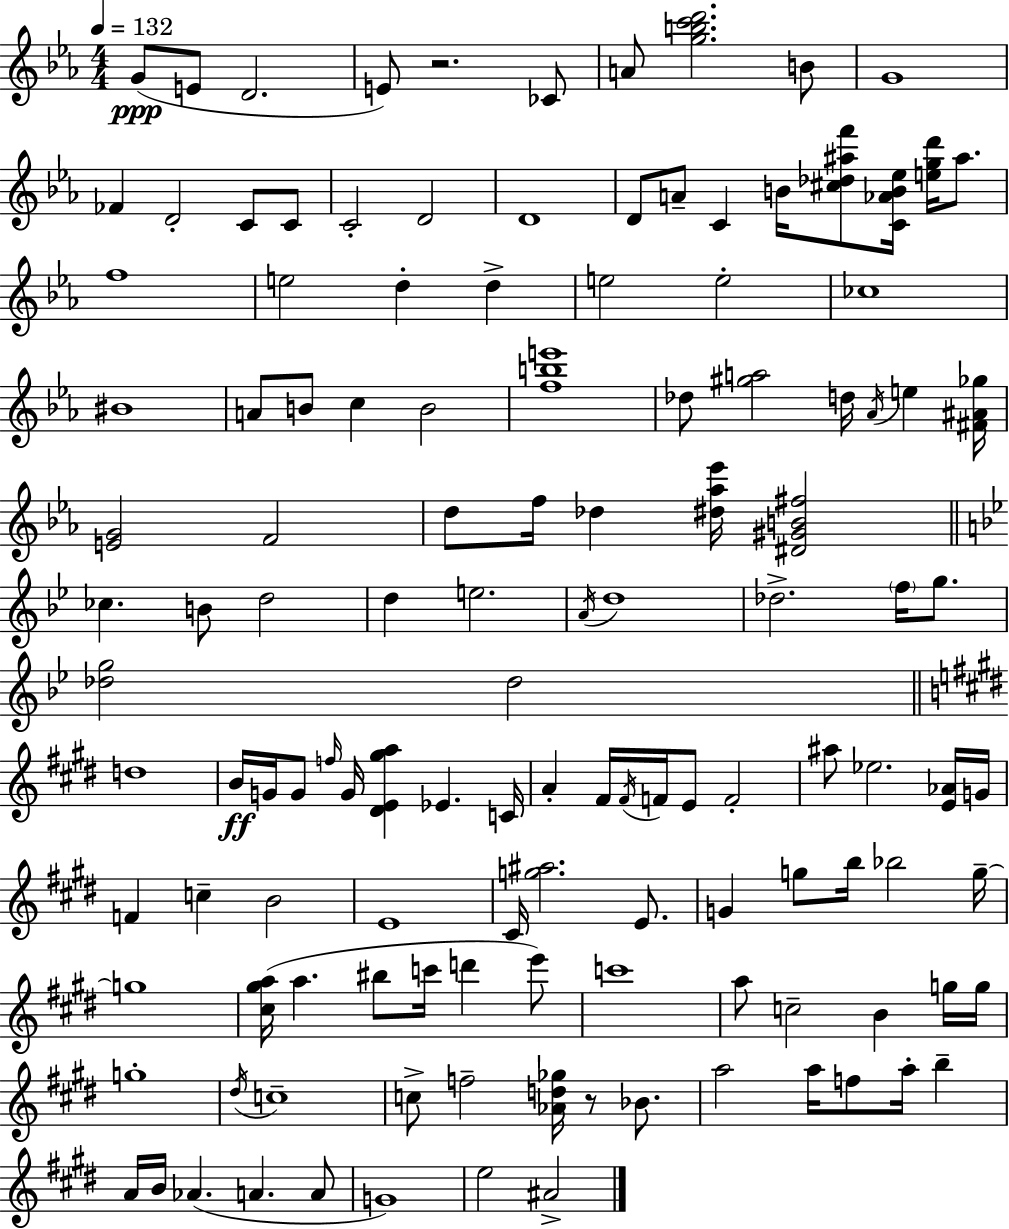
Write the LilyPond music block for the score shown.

{
  \clef treble
  \numericTimeSignature
  \time 4/4
  \key c \minor
  \tempo 4 = 132
  g'8(\ppp e'8 d'2. | e'8) r2. ces'8 | a'8 <g'' b'' c''' d'''>2. b'8 | g'1 | \break fes'4 d'2-. c'8 c'8 | c'2-. d'2 | d'1 | d'8 a'8-- c'4 b'16 <cis'' des'' ais'' f'''>8 <c' aes' b' ees''>16 <e'' g'' d'''>16 ais''8. | \break f''1 | e''2 d''4-. d''4-> | e''2 e''2-. | ces''1 | \break bis'1 | a'8 b'8 c''4 b'2 | <f'' b'' e'''>1 | des''8 <gis'' a''>2 d''16 \acciaccatura { aes'16 } e''4 <fis' ais' ges''>16 | \break <e' g'>2 f'2 | d''8 f''16 des''4 <dis'' aes'' ees'''>16 <dis' gis' b' fis''>2 | \bar "||" \break \key g \minor ces''4. b'8 d''2 | d''4 e''2. | \acciaccatura { a'16 } d''1 | des''2.-> \parenthesize f''16 g''8. | \break <des'' g''>2 des''2 | \bar "||" \break \key e \major d''1 | b'16\ff g'16 g'8 \grace { f''16 } g'16 <dis' e' gis'' a''>4 ees'4. c'16 | a'4-. fis'16 \acciaccatura { fis'16 } f'16 e'8 f'2-. | ais''8 ees''2. <e' aes'>16 g'16 | \break f'4 c''4-- b'2 | e'1 | cis'16 <g'' ais''>2. e'8. | g'4 g''8 b''16 bes''2 g''16--~ | \break g''1 | <cis'' gis'' a''>16( a''4. bis''8 c'''16 d'''4 e'''8) | c'''1 | a''8 c''2-- b'4 g''16 g''16 | \break g''1-. | \acciaccatura { dis''16 } c''1-- | c''8-> f''2-- <aes' d'' ges''>16 r8 bes'8. | a''2 a''16 f''8 a''16-. b''4-- | \break a'16 b'16 aes'4.( a'4. a'8 | g'1) | e''2 ais'2-> | \bar "|."
}